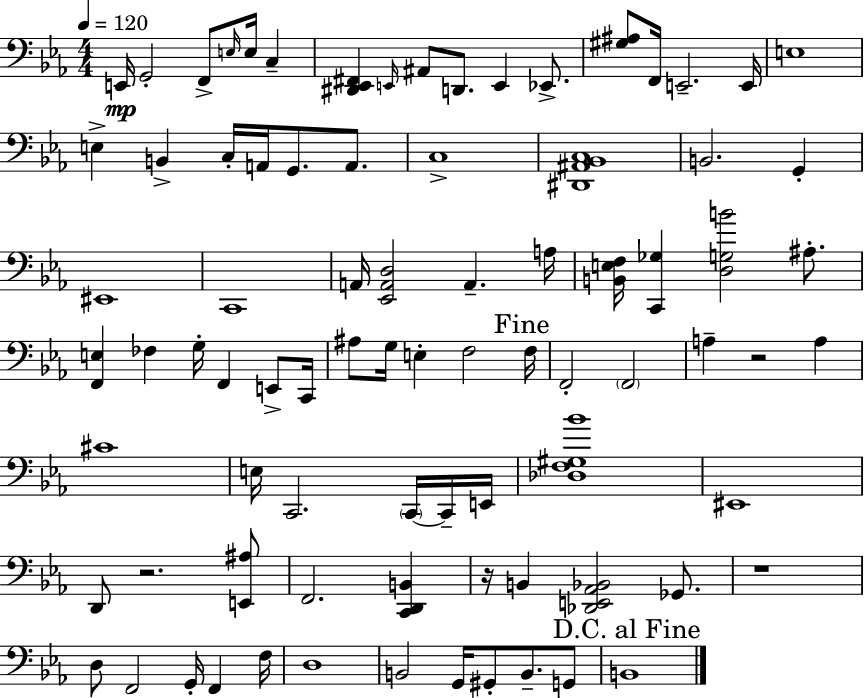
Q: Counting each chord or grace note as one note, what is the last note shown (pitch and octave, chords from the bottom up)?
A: B2